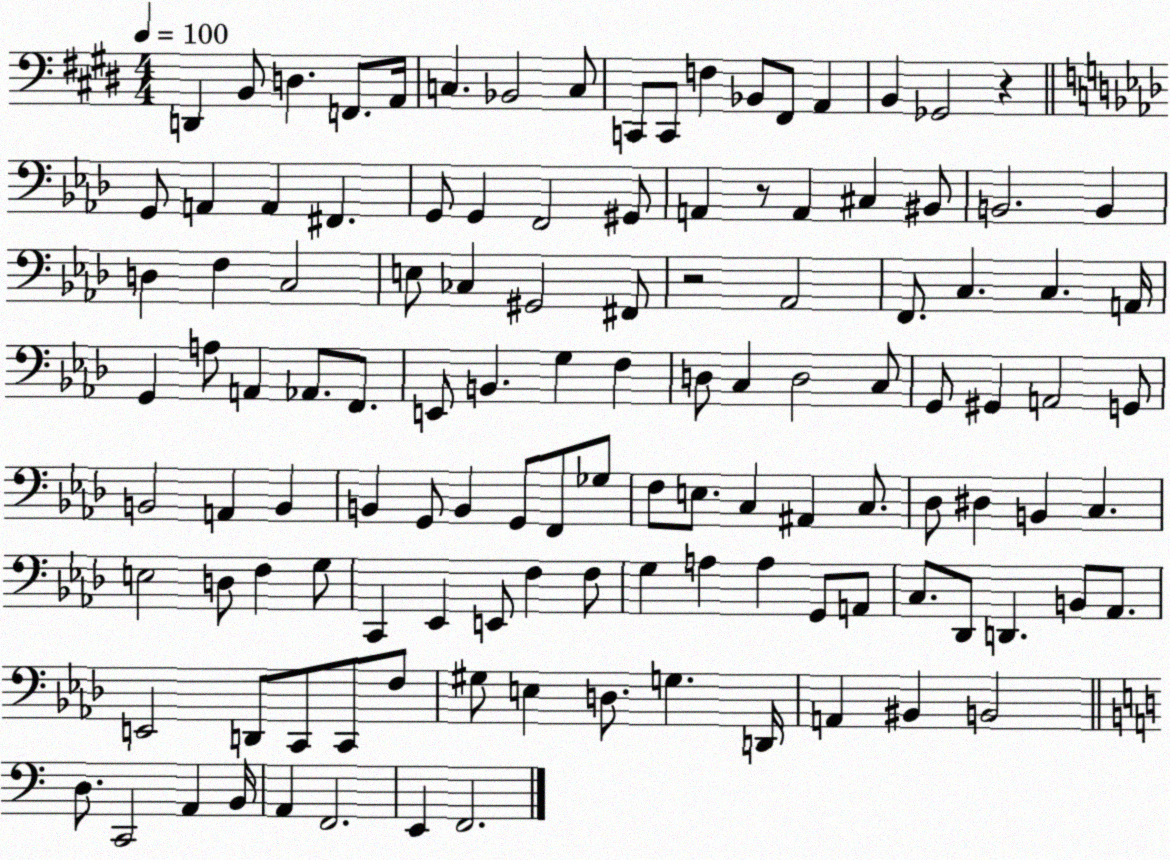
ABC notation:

X:1
T:
M:4/4
L:1/8
Q:1/4=100
K:E clef=bass
=D,,2 B,, =D,3 =F,,3/2 A,,/2 | =C,3 _B,,4 =C, | =C,, =C,, =F,2 _B,, ^F,, A,,2 | B,,2 _G,,4 z2 ||
K:Fm clef=bass
G,, =A,,2 =A,,2 ^F,,3 | G,, G,,2 F,,4 ^G,, | =A,,2 z =A,,2 ^C,2 ^B,, | =B,,6 =B,,2 |
=D,2 F,2 C,4 | =E, _C,2 ^G,,4 ^F,, | z4 A,,4 | F,,3/2 C,3 C,3 =A,,/2 |
G,,2 =A, =A,,2 _A,,3/2 F,,3/2 | =E,, =B,,3 G,2 F,2 | =D, C,2 =D,4 C, | G,, ^G,,2 =A,,4 =G,, |
=B,,4 =A,,2 =B,,2 | =B,,2 G,, =B,,2 G,, F,, _G, | F, =E,3/2 C,2 ^A,,2 C,3/2 | D, ^D,2 =B,,2 C,3 |
=E,4 =D, F,2 G, | C,,2 E,,2 =E,, F,2 F, | G,2 =A,2 =A,2 G,, =A,, | C,3/2 D,, =D,,3 =B,, A,,3/2 |
=E,,4 =D,, C,, C,, F, | ^G, =E,2 =D,3/2 =G,3 =D,,/2 | =A,,2 ^B,,2 =B,,4 ||
K:Am clef=bass
D,3/2 C,,4 A,,2 B,,/2 | A,,2 F,,6 | E,,2 F,,6 |]